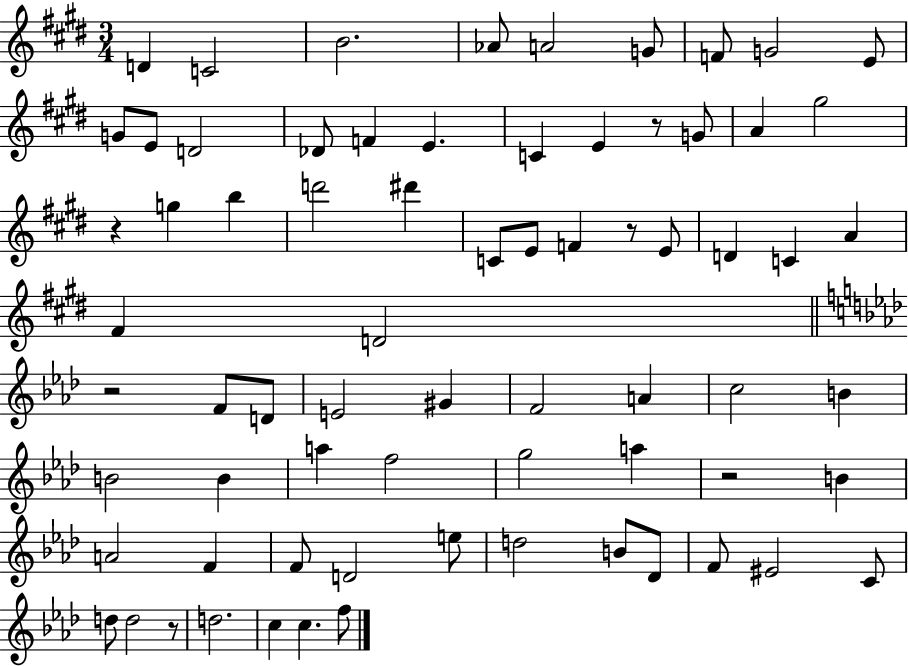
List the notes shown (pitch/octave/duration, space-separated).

D4/q C4/h B4/h. Ab4/e A4/h G4/e F4/e G4/h E4/e G4/e E4/e D4/h Db4/e F4/q E4/q. C4/q E4/q R/e G4/e A4/q G#5/h R/q G5/q B5/q D6/h D#6/q C4/e E4/e F4/q R/e E4/e D4/q C4/q A4/q F#4/q D4/h R/h F4/e D4/e E4/h G#4/q F4/h A4/q C5/h B4/q B4/h B4/q A5/q F5/h G5/h A5/q R/h B4/q A4/h F4/q F4/e D4/h E5/e D5/h B4/e Db4/e F4/e E#4/h C4/e D5/e D5/h R/e D5/h. C5/q C5/q. F5/e